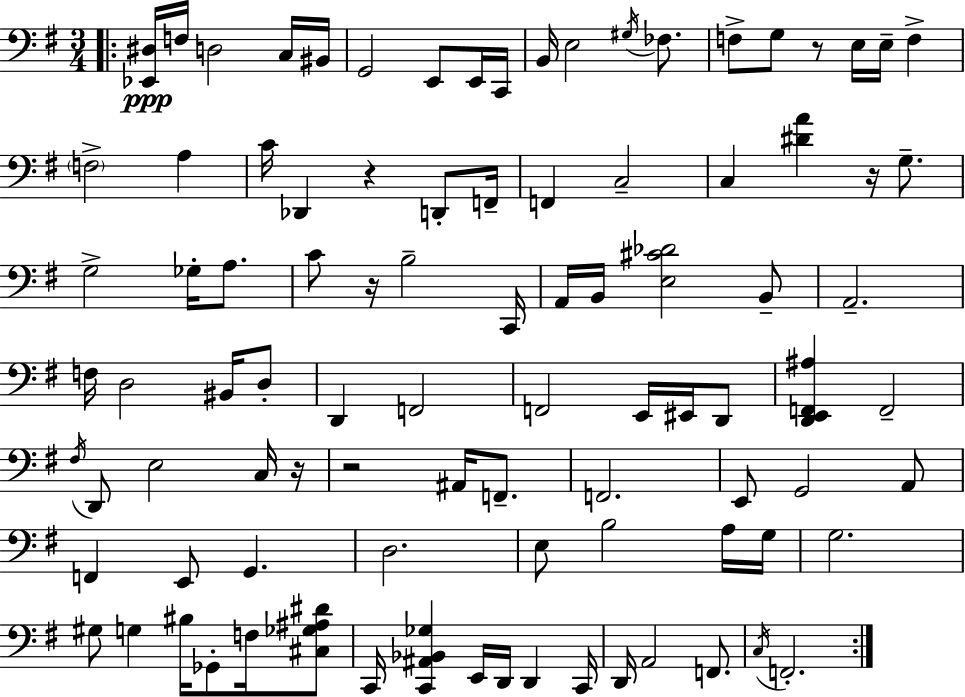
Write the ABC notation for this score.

X:1
T:
M:3/4
L:1/8
K:G clef=bass
|: !ppp![_E,,^D,]/2 =F,/2 =D,4 C,/2 ^B,,/2 | G,,4 E,, E,,/2 C,,/2 | B,,/2 E,4 {/^G,/2} _F,3/2 | !accent!=F, G, z E,/2 !tenuto!E,/2 !accent!=F,2 |
!accent!=F,4 A,2 | C/2 _D,,2 z2 .=D,, !tenuto!=F,,/2 | =F,,2 !tenuto!C,4 | C,2 [^DA]2 z/2 !tenuto!G,3/2 |
!accent!G,4 ._G,/2 A,3/2 | C z/2 !tenuto!B,4 C,,/2 | A,,/2 B,,/2 [E,^C_D]4 !tenuto!B,, | !tenuto!A,,6 |
=F,/2 D,4 ^B,,/2 .D, | D,,2 =F,,4 | =F,,4 E,,/2 ^E,,/2 D,, | [D,,E,,=F,,^A,]2 !tenuto!=F,,4 |
{/F,/2} D,, E,4 C,/2 z/2 | z4 ^A,,/2 !tenuto!=F,,3/2 | =F,,6 | E,, G,,4 A,, |
=F,,2 E,, G,,3 | D,6 | E, B,4 A,/2 G,/2 | G,6 |
^G, =G,2 ^B,/2 ._G,, =F,/2 [^C,_G,^A,^D] | C,,/2 [C,,^A,,_B,,_G,]2 E,,/2 D,,/2 D,,2 C,,/2 | D,,/2 A,,4 =F,,3/2 | {/C,/2} .=F,,6 :|